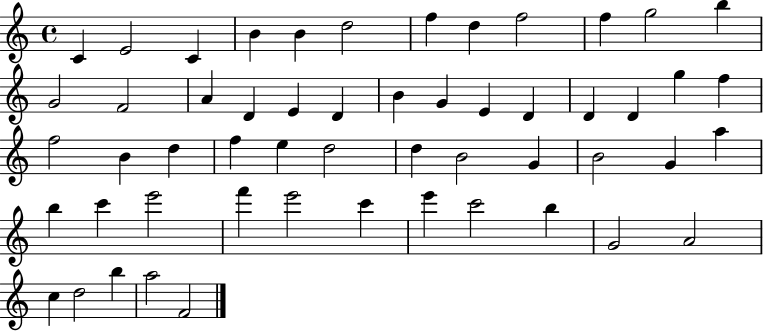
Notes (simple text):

C4/q E4/h C4/q B4/q B4/q D5/h F5/q D5/q F5/h F5/q G5/h B5/q G4/h F4/h A4/q D4/q E4/q D4/q B4/q G4/q E4/q D4/q D4/q D4/q G5/q F5/q F5/h B4/q D5/q F5/q E5/q D5/h D5/q B4/h G4/q B4/h G4/q A5/q B5/q C6/q E6/h F6/q E6/h C6/q E6/q C6/h B5/q G4/h A4/h C5/q D5/h B5/q A5/h F4/h